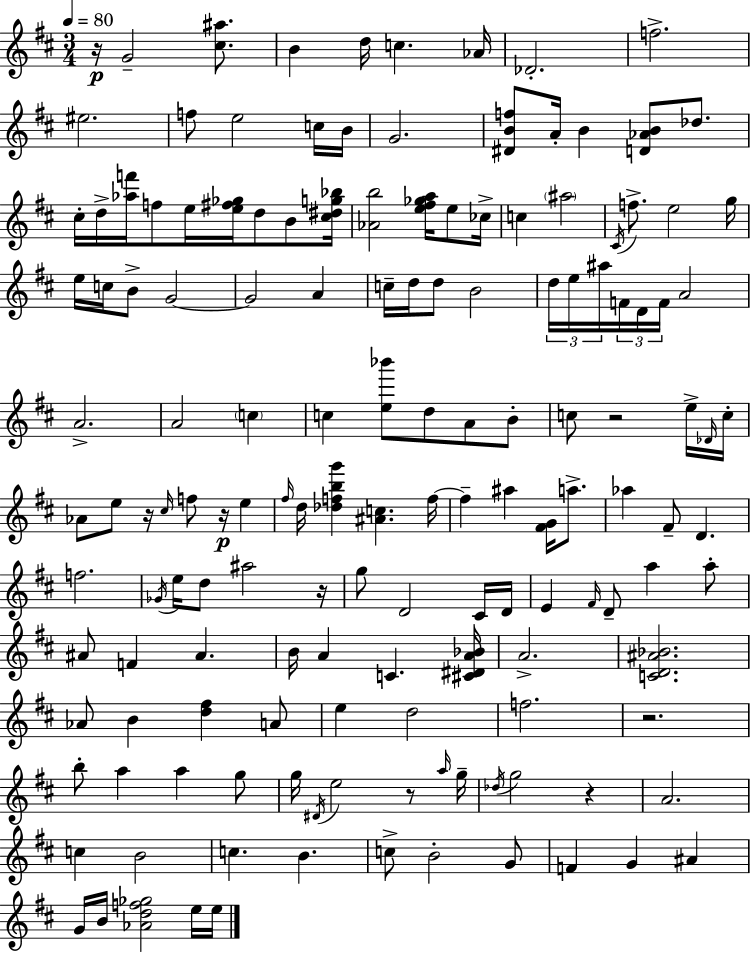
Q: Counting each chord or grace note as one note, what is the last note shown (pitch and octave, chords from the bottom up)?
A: E5